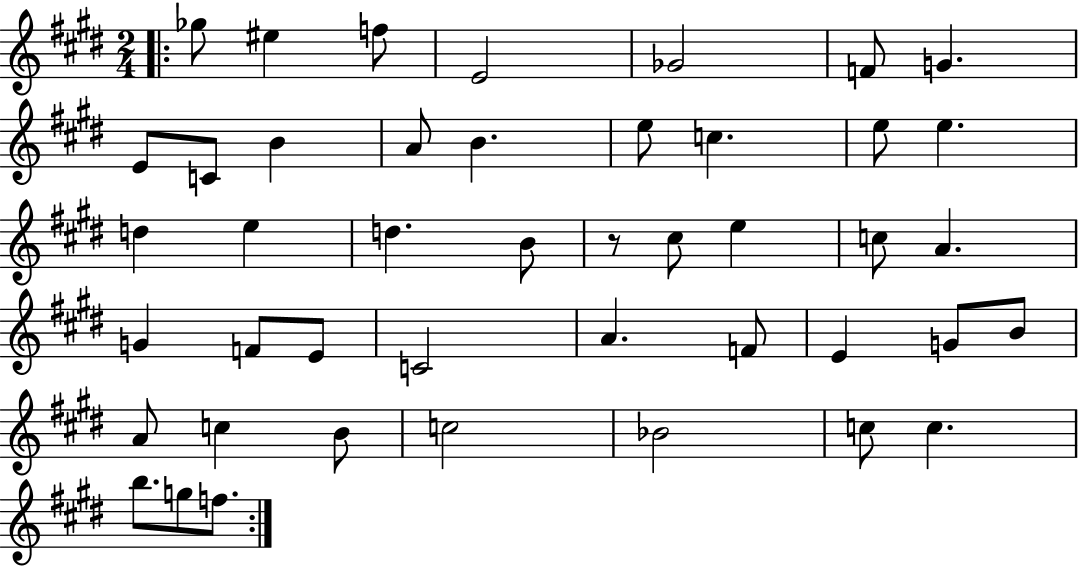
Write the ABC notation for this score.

X:1
T:
M:2/4
L:1/8
K:E
|: _g ^e2 =f | E4 | _G4 | =F =G3 |
E =C B2 | A B3 | e =c3 | e e3 |
=d2 e2 | =d3 B | z c e2 | =c A3 |
=G2 =F E | =C4 | A3 =F | E2 =G B |
A =c2 B | =c4 | _B4 | =c =c3 |
b3/2 =g =f3/2 :|